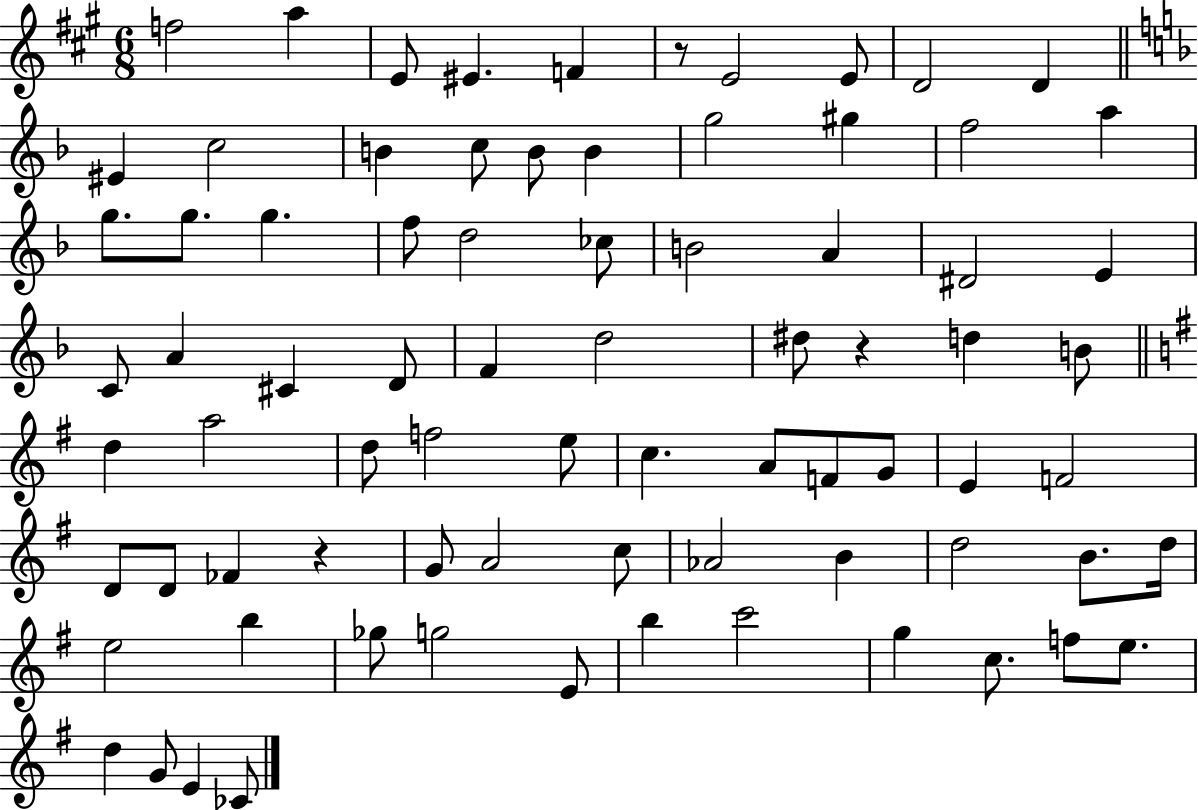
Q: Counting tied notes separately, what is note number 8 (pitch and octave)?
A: D4